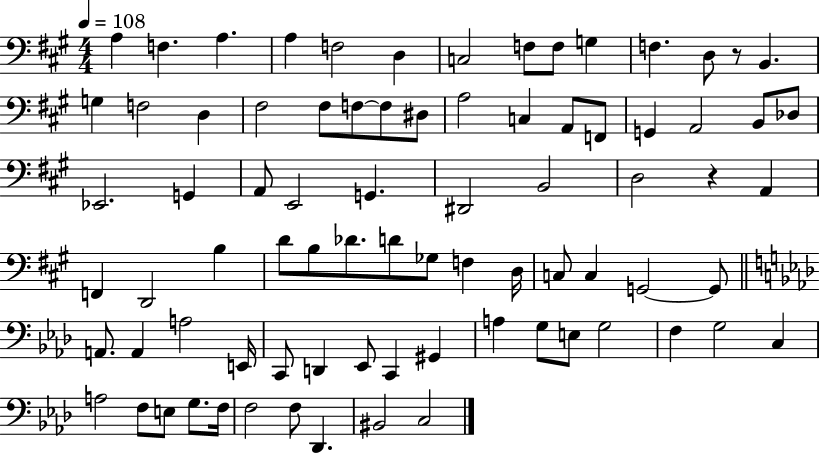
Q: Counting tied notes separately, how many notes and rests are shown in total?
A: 80